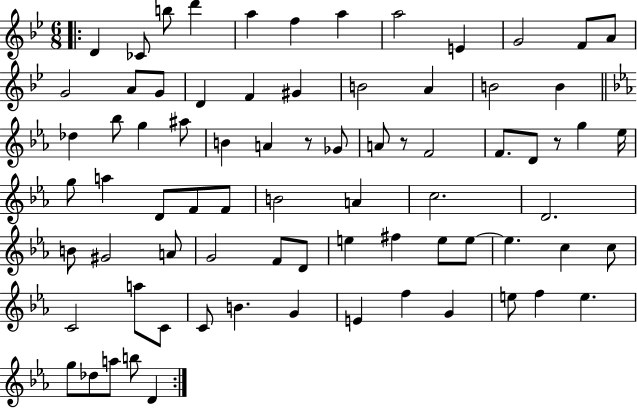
D4/q Cb4/e B5/e D6/q A5/q F5/q A5/q A5/h E4/q G4/h F4/e A4/e G4/h A4/e G4/e D4/q F4/q G#4/q B4/h A4/q B4/h B4/q Db5/q Bb5/e G5/q A#5/e B4/q A4/q R/e Gb4/e A4/e R/e F4/h F4/e. D4/e R/e G5/q Eb5/s G5/e A5/q D4/e F4/e F4/e B4/h A4/q C5/h. D4/h. B4/e G#4/h A4/e G4/h F4/e D4/e E5/q F#5/q E5/e E5/e E5/q. C5/q C5/e C4/h A5/e C4/e C4/e B4/q. G4/q E4/q F5/q G4/q E5/e F5/q E5/q. G5/e Db5/e A5/e B5/e D4/q